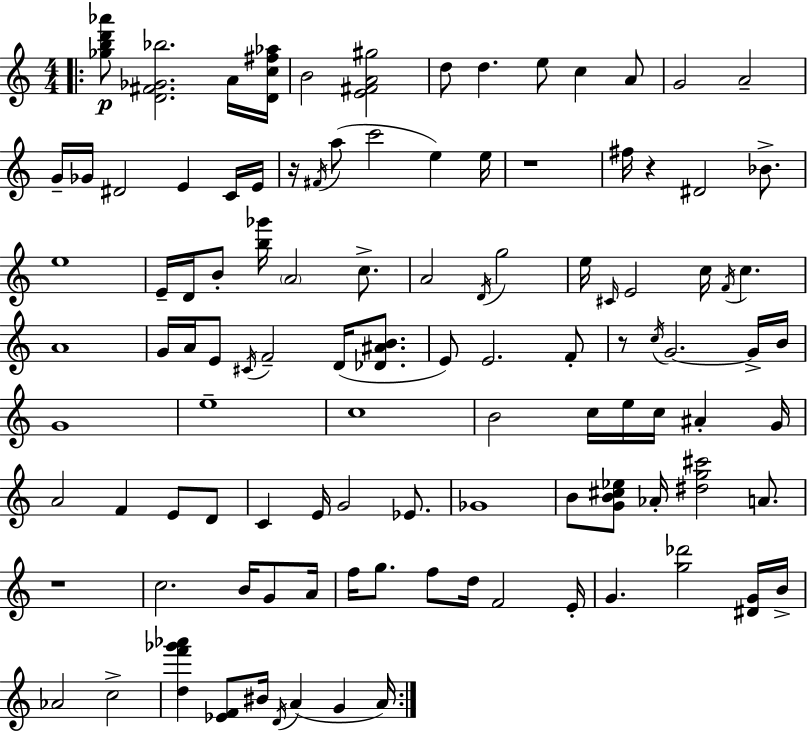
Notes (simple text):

[Gb5,B5,D6,Ab6]/e [D4,F#4,Gb4,Bb5]/h. A4/s [D4,C5,F#5,Ab5]/s B4/h [E4,F#4,A4,G#5]/h D5/e D5/q. E5/e C5/q A4/e G4/h A4/h G4/s Gb4/s D#4/h E4/q C4/s E4/s R/s {F#4/s} A5/e C6/h E5/q E5/s R/w F#5/s R/q D#4/h Bb4/e. E5/w E4/s D4/s B4/e [B5,Gb6]/s A4/h C5/e. A4/h {D4/s} G5/h E5/s {C#4/s} E4/h C5/s {F4/s} C5/q. A4/w G4/s A4/s E4/e {C#4/s} F4/h D4/s [Db4,A#4,B4]/e. E4/e E4/h. F4/e R/e {C5/s} G4/h. G4/s B4/s G4/w E5/w C5/w B4/h C5/s E5/s C5/s A#4/q G4/s A4/h F4/q E4/e D4/e C4/q E4/s G4/h Eb4/e. Gb4/w B4/e [G4,B4,C#5,Eb5]/e Ab4/s [D#5,G5,C#6]/h A4/e. R/w C5/h. B4/s G4/e A4/s F5/s G5/e. F5/e D5/s F4/h E4/s G4/q. [G5,Db6]/h [D#4,G4]/s B4/s Ab4/h C5/h [D5,F6,Gb6,Ab6]/q [Eb4,F4]/e B#4/s {D4/s} A4/q G4/q A4/s